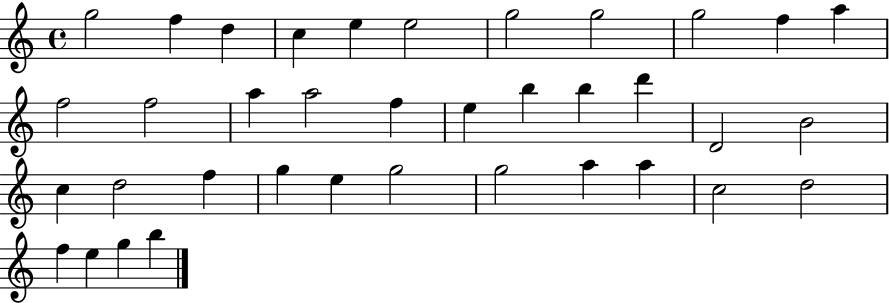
G5/h F5/q D5/q C5/q E5/q E5/h G5/h G5/h G5/h F5/q A5/q F5/h F5/h A5/q A5/h F5/q E5/q B5/q B5/q D6/q D4/h B4/h C5/q D5/h F5/q G5/q E5/q G5/h G5/h A5/q A5/q C5/h D5/h F5/q E5/q G5/q B5/q